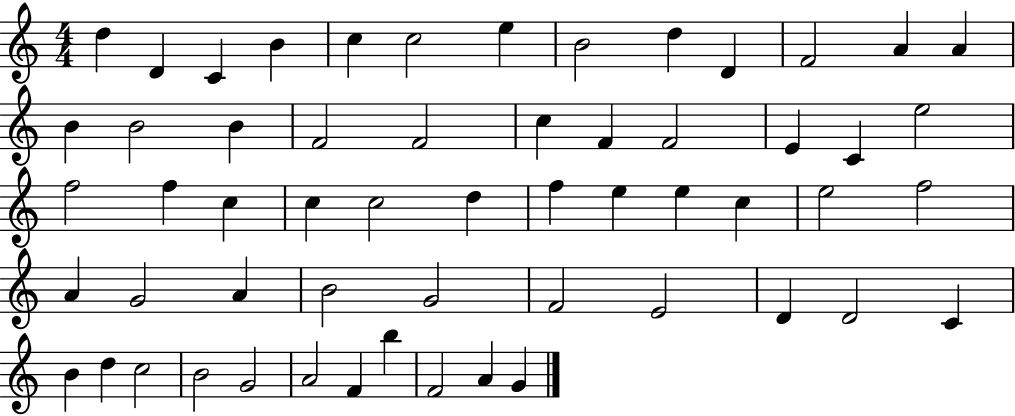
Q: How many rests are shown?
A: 0